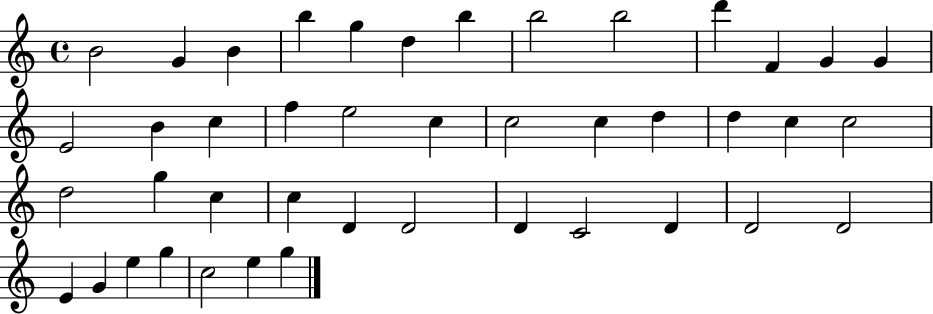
X:1
T:
M:C
L:1/8
K:C
B4 G2 B2 | b2 g2 d2 b2 | b4 b4 | d'2 F2 G2 G2 |
E4 B2 c2 | f2 e4 c2 | c4 c2 d2 | d2 c2 c4 |
d4 g2 c2 | c2 D2 D4 | D2 C4 D2 | D4 D4 |
E2 G2 e2 g2 | c4 e2 g2 |]